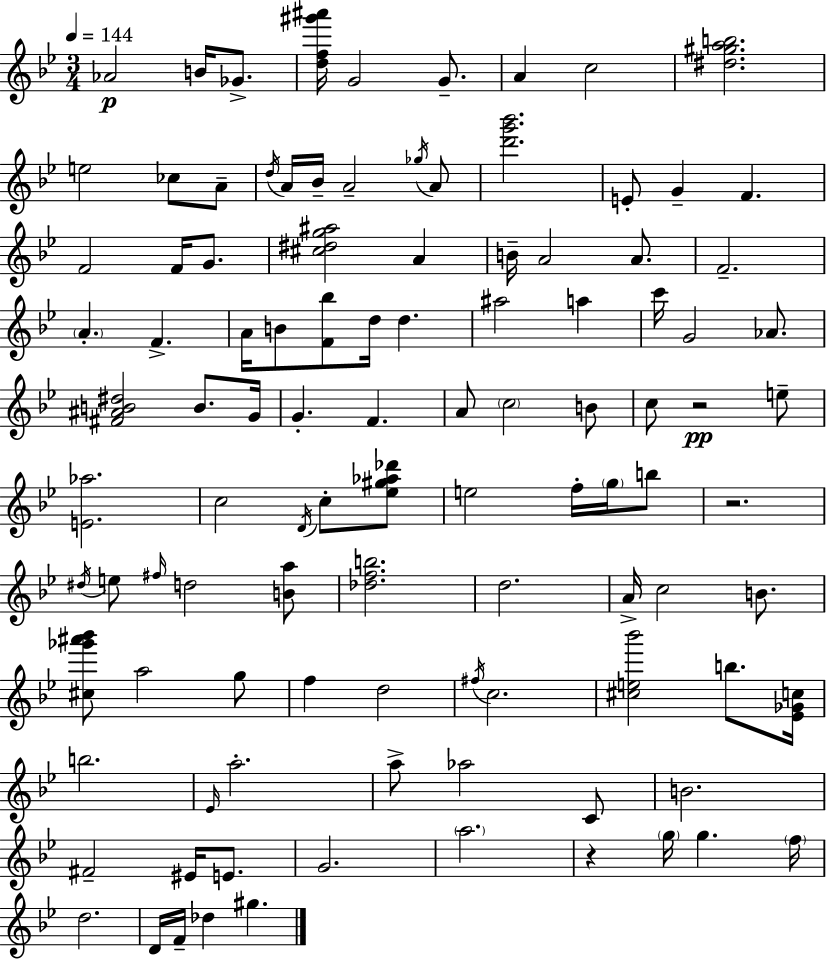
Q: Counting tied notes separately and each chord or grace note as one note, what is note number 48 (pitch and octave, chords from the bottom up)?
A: F4